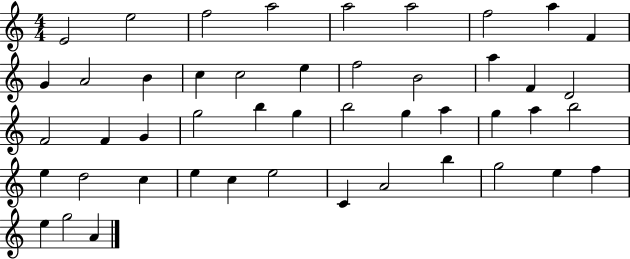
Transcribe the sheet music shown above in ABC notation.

X:1
T:
M:4/4
L:1/8
K:C
E4 e4 | f4 a4 | a4 a4 | f4 a2 F2 |
G2 A4 B2 | c2 c4 e2 | f4 B4 | a2 F2 D4 |
F4 F2 G2 | g4 b2 g2 | b4 g2 a2 | g2 a2 b4 |
e2 d4 c2 | e2 c2 e4 | C2 A4 b2 | g4 e2 f2 |
e2 g4 A2 |]